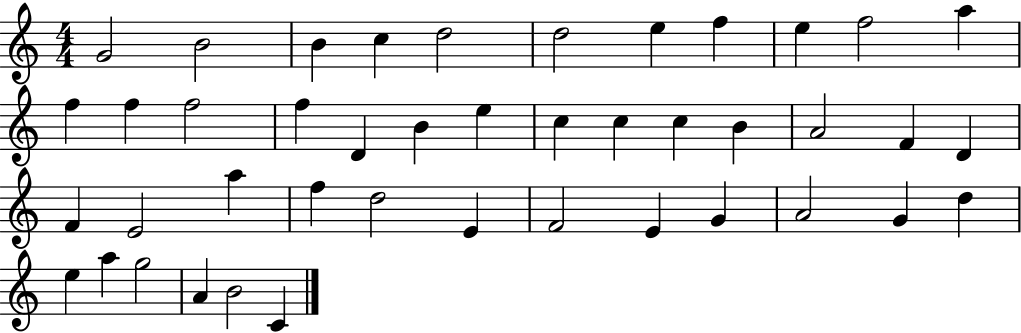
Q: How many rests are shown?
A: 0